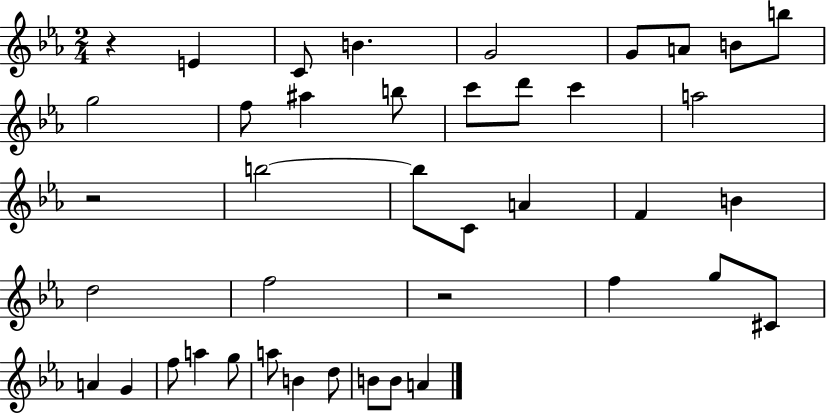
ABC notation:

X:1
T:
M:2/4
L:1/8
K:Eb
z2 =E2 | C =B3 | G4 | G =A =B =b |
g4 | f ^a2 =b | c' d' c'2 | =a4 |
z4 | =b4- | =b C =A2 | F2 =B2 |
d4 | f4 | z4 | f2 g ^C |
=A2 G2 | f =a2 g | =a =B2 d | =B =B =A2 |]